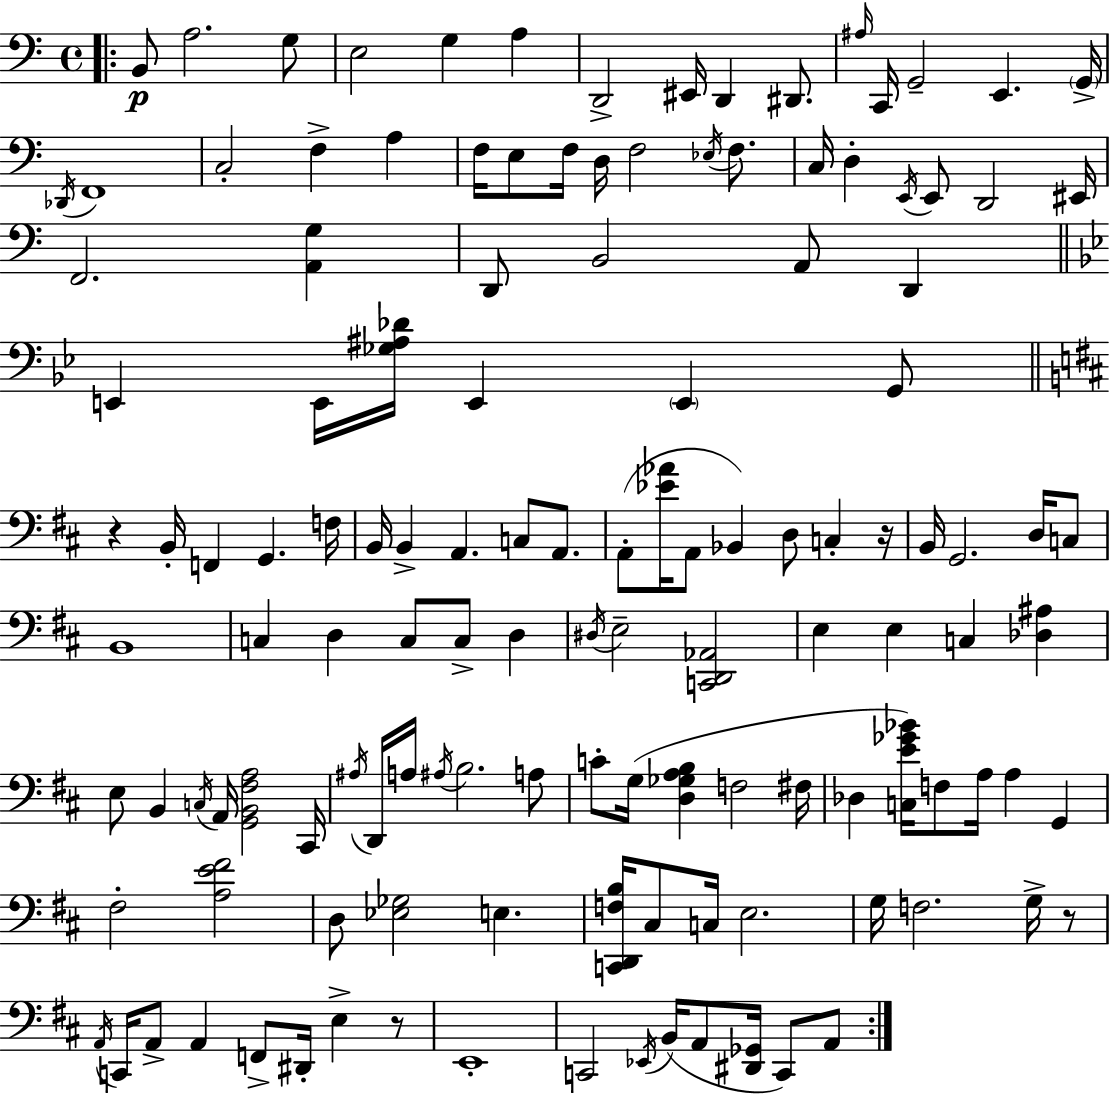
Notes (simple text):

B2/e A3/h. G3/e E3/h G3/q A3/q D2/h E#2/s D2/q D#2/e. {A#3/s} C2/s G2/h E2/q. G2/s {Db2/s} F2/w C3/h F3/q A3/q F3/s E3/e F3/s D3/s F3/h {Eb3/s} F3/e. C3/s D3/q {E2/s} E2/e D2/h E#2/s F2/h. [A2,G3]/q D2/e B2/h A2/e D2/q E2/q E2/s [Gb3,A#3,Db4]/s E2/q E2/q G2/e R/q B2/s F2/q G2/q. F3/s B2/s B2/q A2/q. C3/e A2/e. A2/e [Eb4,Ab4]/s A2/e Bb2/q D3/e C3/q R/s B2/s G2/h. D3/s C3/e B2/w C3/q D3/q C3/e C3/e D3/q {D#3/s} E3/h [C2,D2,Ab2]/h E3/q E3/q C3/q [Db3,A#3]/q E3/e B2/q {C3/s} A2/s [G2,B2,F#3,A3]/h C#2/s {A#3/s} D2/s A3/s {A#3/s} B3/h. A3/e C4/e G3/s [D3,Gb3,A3,B3]/q F3/h F#3/s Db3/q [C3,E4,Gb4,Bb4]/s F3/e A3/s A3/q G2/q F#3/h [A3,E4,F#4]/h D3/e [Eb3,Gb3]/h E3/q. [C2,D2,F3,B3]/s C#3/e C3/s E3/h. G3/s F3/h. G3/s R/e {A2/s} C2/s A2/e A2/q F2/e D#2/s E3/q R/e E2/w C2/h {Eb2/s} B2/s A2/e [D#2,Gb2]/s C2/e A2/e